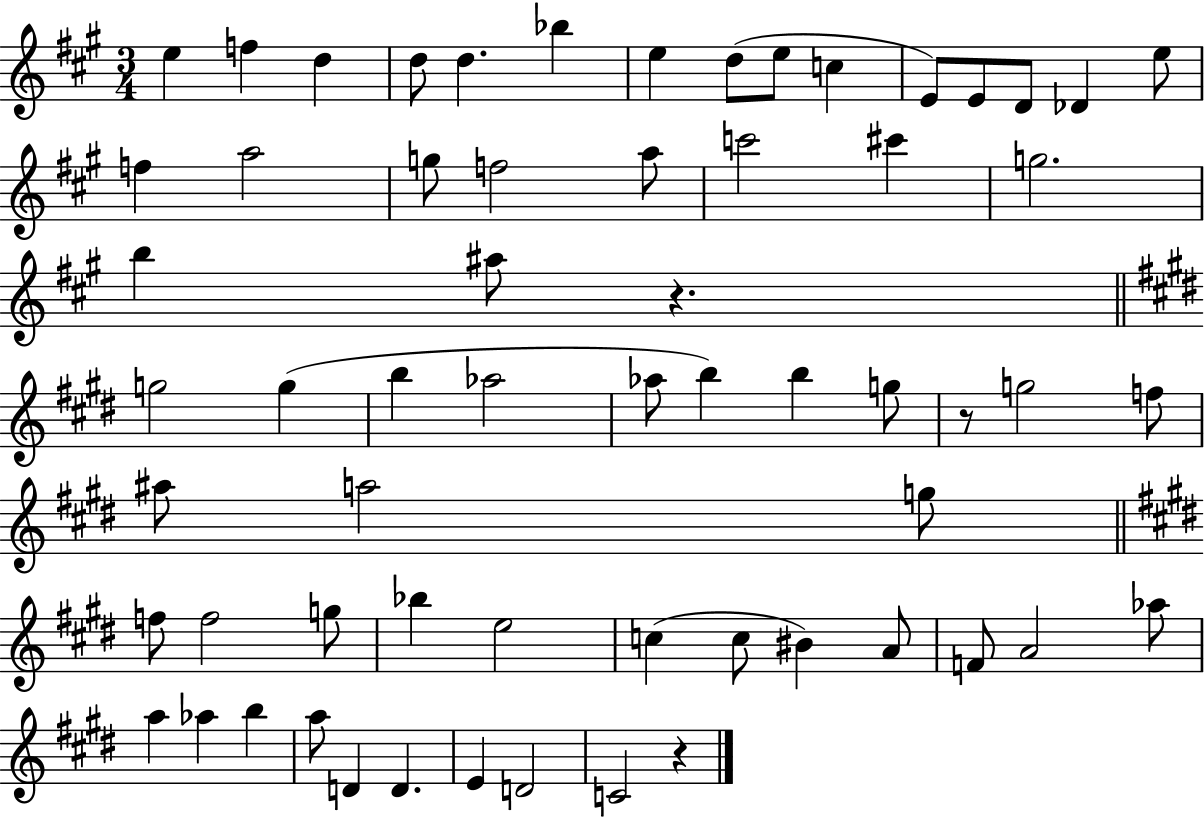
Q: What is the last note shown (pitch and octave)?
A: C4